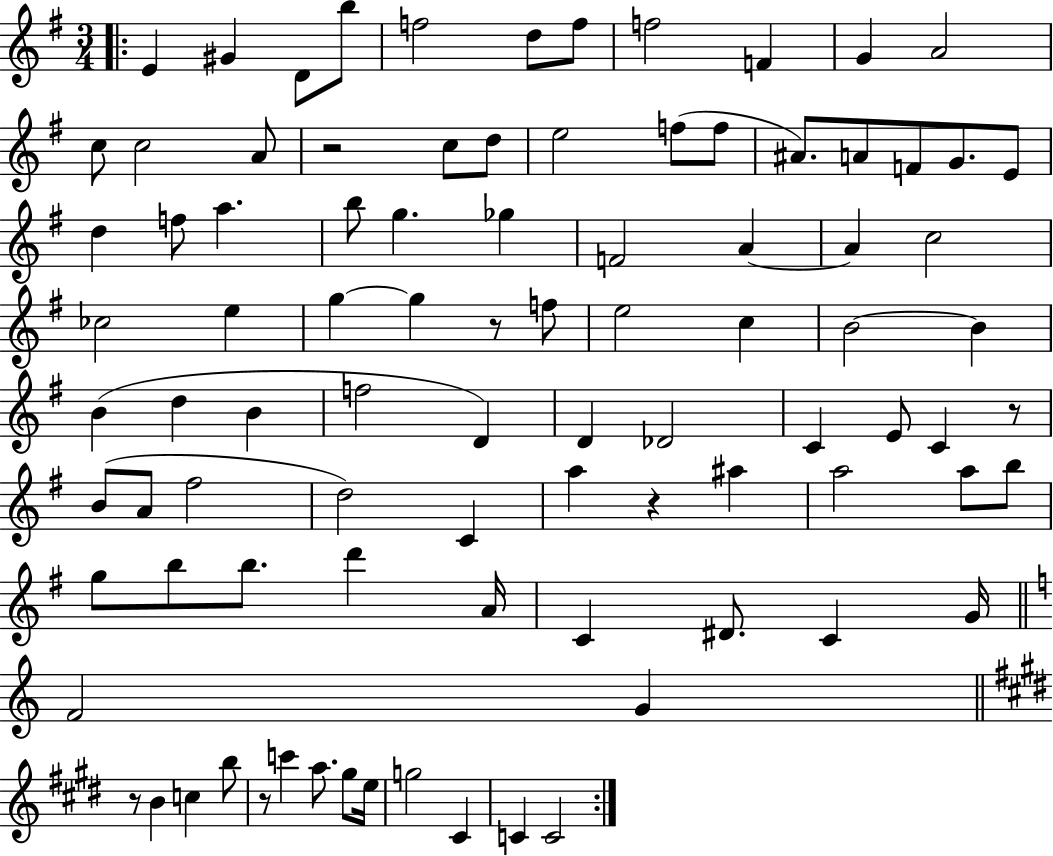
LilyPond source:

{
  \clef treble
  \numericTimeSignature
  \time 3/4
  \key g \major
  \repeat volta 2 { \bar ".|:" e'4 gis'4 d'8 b''8 | f''2 d''8 f''8 | f''2 f'4 | g'4 a'2 | \break c''8 c''2 a'8 | r2 c''8 d''8 | e''2 f''8( f''8 | ais'8.) a'8 f'8 g'8. e'8 | \break d''4 f''8 a''4. | b''8 g''4. ges''4 | f'2 a'4~ | a'4 c''2 | \break ces''2 e''4 | g''4~ g''4 r8 f''8 | e''2 c''4 | b'2~ b'4 | \break b'4( d''4 b'4 | f''2 d'4) | d'4 des'2 | c'4 e'8 c'4 r8 | \break b'8( a'8 fis''2 | d''2) c'4 | a''4 r4 ais''4 | a''2 a''8 b''8 | \break g''8 b''8 b''8. d'''4 a'16 | c'4 dis'8. c'4 g'16 | \bar "||" \break \key c \major f'2 g'4 | \bar "||" \break \key e \major r8 b'4 c''4 b''8 | r8 c'''4 a''8. gis''8 e''16 | g''2 cis'4 | c'4 c'2 | \break }
}